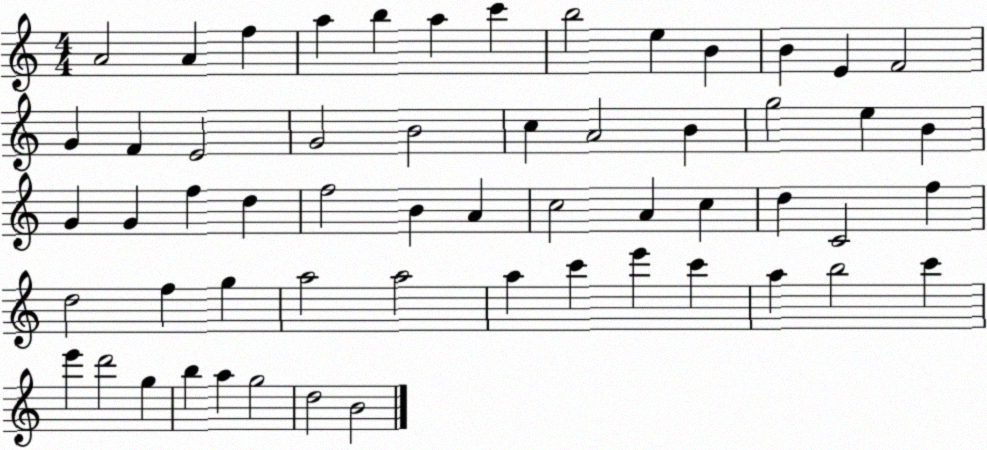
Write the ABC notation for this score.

X:1
T:
M:4/4
L:1/8
K:C
A4 A2 f2 | a2 b2 a2 c'2 | b4 e2 B2 | B2 E2 F4 |
G2 F2 E4 | G4 B4 | c2 A4 B2 | g4 e2 B2 |
G2 G2 f2 d2 | f4 B2 A2 | c4 A2 c2 | d2 C4 f2 |
d4 f2 g2 | a4 a4 | a2 c'2 e'2 c'2 | a2 b4 c'2 |
e'2 d'4 g2 | b2 a2 g4 | d4 B4 |]